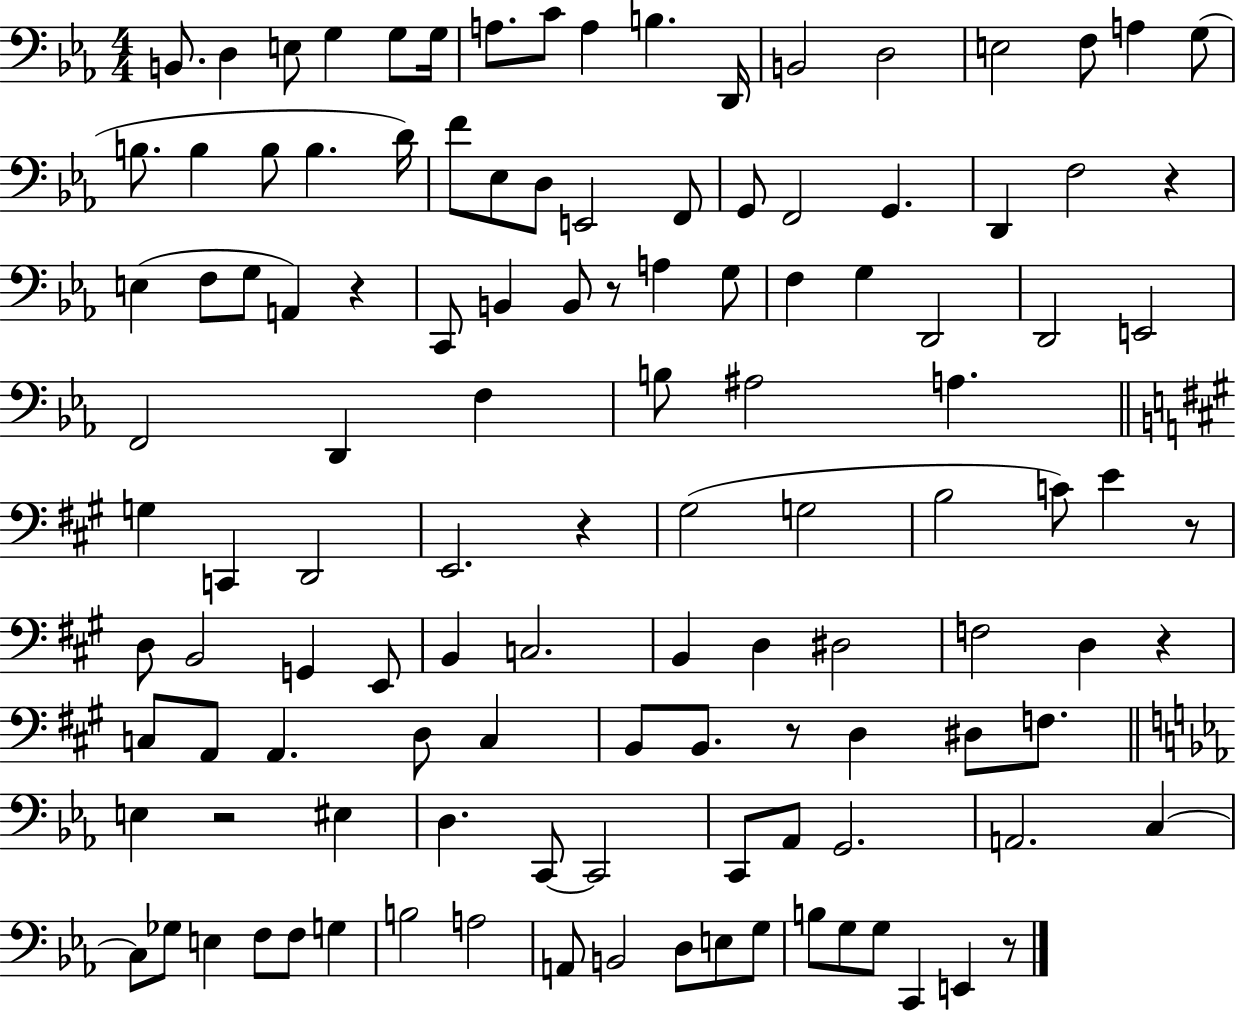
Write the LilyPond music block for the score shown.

{
  \clef bass
  \numericTimeSignature
  \time 4/4
  \key ees \major
  b,8. d4 e8 g4 g8 g16 | a8. c'8 a4 b4. d,16 | b,2 d2 | e2 f8 a4 g8( | \break b8. b4 b8 b4. d'16) | f'8 ees8 d8 e,2 f,8 | g,8 f,2 g,4. | d,4 f2 r4 | \break e4( f8 g8 a,4) r4 | c,8 b,4 b,8 r8 a4 g8 | f4 g4 d,2 | d,2 e,2 | \break f,2 d,4 f4 | b8 ais2 a4. | \bar "||" \break \key a \major g4 c,4 d,2 | e,2. r4 | gis2( g2 | b2 c'8) e'4 r8 | \break d8 b,2 g,4 e,8 | b,4 c2. | b,4 d4 dis2 | f2 d4 r4 | \break c8 a,8 a,4. d8 c4 | b,8 b,8. r8 d4 dis8 f8. | \bar "||" \break \key ees \major e4 r2 eis4 | d4. c,8~ c,2 | c,8 aes,8 g,2. | a,2. c4~ | \break c8 ges8 e4 f8 f8 g4 | b2 a2 | a,8 b,2 d8 e8 g8 | b8 g8 g8 c,4 e,4 r8 | \break \bar "|."
}